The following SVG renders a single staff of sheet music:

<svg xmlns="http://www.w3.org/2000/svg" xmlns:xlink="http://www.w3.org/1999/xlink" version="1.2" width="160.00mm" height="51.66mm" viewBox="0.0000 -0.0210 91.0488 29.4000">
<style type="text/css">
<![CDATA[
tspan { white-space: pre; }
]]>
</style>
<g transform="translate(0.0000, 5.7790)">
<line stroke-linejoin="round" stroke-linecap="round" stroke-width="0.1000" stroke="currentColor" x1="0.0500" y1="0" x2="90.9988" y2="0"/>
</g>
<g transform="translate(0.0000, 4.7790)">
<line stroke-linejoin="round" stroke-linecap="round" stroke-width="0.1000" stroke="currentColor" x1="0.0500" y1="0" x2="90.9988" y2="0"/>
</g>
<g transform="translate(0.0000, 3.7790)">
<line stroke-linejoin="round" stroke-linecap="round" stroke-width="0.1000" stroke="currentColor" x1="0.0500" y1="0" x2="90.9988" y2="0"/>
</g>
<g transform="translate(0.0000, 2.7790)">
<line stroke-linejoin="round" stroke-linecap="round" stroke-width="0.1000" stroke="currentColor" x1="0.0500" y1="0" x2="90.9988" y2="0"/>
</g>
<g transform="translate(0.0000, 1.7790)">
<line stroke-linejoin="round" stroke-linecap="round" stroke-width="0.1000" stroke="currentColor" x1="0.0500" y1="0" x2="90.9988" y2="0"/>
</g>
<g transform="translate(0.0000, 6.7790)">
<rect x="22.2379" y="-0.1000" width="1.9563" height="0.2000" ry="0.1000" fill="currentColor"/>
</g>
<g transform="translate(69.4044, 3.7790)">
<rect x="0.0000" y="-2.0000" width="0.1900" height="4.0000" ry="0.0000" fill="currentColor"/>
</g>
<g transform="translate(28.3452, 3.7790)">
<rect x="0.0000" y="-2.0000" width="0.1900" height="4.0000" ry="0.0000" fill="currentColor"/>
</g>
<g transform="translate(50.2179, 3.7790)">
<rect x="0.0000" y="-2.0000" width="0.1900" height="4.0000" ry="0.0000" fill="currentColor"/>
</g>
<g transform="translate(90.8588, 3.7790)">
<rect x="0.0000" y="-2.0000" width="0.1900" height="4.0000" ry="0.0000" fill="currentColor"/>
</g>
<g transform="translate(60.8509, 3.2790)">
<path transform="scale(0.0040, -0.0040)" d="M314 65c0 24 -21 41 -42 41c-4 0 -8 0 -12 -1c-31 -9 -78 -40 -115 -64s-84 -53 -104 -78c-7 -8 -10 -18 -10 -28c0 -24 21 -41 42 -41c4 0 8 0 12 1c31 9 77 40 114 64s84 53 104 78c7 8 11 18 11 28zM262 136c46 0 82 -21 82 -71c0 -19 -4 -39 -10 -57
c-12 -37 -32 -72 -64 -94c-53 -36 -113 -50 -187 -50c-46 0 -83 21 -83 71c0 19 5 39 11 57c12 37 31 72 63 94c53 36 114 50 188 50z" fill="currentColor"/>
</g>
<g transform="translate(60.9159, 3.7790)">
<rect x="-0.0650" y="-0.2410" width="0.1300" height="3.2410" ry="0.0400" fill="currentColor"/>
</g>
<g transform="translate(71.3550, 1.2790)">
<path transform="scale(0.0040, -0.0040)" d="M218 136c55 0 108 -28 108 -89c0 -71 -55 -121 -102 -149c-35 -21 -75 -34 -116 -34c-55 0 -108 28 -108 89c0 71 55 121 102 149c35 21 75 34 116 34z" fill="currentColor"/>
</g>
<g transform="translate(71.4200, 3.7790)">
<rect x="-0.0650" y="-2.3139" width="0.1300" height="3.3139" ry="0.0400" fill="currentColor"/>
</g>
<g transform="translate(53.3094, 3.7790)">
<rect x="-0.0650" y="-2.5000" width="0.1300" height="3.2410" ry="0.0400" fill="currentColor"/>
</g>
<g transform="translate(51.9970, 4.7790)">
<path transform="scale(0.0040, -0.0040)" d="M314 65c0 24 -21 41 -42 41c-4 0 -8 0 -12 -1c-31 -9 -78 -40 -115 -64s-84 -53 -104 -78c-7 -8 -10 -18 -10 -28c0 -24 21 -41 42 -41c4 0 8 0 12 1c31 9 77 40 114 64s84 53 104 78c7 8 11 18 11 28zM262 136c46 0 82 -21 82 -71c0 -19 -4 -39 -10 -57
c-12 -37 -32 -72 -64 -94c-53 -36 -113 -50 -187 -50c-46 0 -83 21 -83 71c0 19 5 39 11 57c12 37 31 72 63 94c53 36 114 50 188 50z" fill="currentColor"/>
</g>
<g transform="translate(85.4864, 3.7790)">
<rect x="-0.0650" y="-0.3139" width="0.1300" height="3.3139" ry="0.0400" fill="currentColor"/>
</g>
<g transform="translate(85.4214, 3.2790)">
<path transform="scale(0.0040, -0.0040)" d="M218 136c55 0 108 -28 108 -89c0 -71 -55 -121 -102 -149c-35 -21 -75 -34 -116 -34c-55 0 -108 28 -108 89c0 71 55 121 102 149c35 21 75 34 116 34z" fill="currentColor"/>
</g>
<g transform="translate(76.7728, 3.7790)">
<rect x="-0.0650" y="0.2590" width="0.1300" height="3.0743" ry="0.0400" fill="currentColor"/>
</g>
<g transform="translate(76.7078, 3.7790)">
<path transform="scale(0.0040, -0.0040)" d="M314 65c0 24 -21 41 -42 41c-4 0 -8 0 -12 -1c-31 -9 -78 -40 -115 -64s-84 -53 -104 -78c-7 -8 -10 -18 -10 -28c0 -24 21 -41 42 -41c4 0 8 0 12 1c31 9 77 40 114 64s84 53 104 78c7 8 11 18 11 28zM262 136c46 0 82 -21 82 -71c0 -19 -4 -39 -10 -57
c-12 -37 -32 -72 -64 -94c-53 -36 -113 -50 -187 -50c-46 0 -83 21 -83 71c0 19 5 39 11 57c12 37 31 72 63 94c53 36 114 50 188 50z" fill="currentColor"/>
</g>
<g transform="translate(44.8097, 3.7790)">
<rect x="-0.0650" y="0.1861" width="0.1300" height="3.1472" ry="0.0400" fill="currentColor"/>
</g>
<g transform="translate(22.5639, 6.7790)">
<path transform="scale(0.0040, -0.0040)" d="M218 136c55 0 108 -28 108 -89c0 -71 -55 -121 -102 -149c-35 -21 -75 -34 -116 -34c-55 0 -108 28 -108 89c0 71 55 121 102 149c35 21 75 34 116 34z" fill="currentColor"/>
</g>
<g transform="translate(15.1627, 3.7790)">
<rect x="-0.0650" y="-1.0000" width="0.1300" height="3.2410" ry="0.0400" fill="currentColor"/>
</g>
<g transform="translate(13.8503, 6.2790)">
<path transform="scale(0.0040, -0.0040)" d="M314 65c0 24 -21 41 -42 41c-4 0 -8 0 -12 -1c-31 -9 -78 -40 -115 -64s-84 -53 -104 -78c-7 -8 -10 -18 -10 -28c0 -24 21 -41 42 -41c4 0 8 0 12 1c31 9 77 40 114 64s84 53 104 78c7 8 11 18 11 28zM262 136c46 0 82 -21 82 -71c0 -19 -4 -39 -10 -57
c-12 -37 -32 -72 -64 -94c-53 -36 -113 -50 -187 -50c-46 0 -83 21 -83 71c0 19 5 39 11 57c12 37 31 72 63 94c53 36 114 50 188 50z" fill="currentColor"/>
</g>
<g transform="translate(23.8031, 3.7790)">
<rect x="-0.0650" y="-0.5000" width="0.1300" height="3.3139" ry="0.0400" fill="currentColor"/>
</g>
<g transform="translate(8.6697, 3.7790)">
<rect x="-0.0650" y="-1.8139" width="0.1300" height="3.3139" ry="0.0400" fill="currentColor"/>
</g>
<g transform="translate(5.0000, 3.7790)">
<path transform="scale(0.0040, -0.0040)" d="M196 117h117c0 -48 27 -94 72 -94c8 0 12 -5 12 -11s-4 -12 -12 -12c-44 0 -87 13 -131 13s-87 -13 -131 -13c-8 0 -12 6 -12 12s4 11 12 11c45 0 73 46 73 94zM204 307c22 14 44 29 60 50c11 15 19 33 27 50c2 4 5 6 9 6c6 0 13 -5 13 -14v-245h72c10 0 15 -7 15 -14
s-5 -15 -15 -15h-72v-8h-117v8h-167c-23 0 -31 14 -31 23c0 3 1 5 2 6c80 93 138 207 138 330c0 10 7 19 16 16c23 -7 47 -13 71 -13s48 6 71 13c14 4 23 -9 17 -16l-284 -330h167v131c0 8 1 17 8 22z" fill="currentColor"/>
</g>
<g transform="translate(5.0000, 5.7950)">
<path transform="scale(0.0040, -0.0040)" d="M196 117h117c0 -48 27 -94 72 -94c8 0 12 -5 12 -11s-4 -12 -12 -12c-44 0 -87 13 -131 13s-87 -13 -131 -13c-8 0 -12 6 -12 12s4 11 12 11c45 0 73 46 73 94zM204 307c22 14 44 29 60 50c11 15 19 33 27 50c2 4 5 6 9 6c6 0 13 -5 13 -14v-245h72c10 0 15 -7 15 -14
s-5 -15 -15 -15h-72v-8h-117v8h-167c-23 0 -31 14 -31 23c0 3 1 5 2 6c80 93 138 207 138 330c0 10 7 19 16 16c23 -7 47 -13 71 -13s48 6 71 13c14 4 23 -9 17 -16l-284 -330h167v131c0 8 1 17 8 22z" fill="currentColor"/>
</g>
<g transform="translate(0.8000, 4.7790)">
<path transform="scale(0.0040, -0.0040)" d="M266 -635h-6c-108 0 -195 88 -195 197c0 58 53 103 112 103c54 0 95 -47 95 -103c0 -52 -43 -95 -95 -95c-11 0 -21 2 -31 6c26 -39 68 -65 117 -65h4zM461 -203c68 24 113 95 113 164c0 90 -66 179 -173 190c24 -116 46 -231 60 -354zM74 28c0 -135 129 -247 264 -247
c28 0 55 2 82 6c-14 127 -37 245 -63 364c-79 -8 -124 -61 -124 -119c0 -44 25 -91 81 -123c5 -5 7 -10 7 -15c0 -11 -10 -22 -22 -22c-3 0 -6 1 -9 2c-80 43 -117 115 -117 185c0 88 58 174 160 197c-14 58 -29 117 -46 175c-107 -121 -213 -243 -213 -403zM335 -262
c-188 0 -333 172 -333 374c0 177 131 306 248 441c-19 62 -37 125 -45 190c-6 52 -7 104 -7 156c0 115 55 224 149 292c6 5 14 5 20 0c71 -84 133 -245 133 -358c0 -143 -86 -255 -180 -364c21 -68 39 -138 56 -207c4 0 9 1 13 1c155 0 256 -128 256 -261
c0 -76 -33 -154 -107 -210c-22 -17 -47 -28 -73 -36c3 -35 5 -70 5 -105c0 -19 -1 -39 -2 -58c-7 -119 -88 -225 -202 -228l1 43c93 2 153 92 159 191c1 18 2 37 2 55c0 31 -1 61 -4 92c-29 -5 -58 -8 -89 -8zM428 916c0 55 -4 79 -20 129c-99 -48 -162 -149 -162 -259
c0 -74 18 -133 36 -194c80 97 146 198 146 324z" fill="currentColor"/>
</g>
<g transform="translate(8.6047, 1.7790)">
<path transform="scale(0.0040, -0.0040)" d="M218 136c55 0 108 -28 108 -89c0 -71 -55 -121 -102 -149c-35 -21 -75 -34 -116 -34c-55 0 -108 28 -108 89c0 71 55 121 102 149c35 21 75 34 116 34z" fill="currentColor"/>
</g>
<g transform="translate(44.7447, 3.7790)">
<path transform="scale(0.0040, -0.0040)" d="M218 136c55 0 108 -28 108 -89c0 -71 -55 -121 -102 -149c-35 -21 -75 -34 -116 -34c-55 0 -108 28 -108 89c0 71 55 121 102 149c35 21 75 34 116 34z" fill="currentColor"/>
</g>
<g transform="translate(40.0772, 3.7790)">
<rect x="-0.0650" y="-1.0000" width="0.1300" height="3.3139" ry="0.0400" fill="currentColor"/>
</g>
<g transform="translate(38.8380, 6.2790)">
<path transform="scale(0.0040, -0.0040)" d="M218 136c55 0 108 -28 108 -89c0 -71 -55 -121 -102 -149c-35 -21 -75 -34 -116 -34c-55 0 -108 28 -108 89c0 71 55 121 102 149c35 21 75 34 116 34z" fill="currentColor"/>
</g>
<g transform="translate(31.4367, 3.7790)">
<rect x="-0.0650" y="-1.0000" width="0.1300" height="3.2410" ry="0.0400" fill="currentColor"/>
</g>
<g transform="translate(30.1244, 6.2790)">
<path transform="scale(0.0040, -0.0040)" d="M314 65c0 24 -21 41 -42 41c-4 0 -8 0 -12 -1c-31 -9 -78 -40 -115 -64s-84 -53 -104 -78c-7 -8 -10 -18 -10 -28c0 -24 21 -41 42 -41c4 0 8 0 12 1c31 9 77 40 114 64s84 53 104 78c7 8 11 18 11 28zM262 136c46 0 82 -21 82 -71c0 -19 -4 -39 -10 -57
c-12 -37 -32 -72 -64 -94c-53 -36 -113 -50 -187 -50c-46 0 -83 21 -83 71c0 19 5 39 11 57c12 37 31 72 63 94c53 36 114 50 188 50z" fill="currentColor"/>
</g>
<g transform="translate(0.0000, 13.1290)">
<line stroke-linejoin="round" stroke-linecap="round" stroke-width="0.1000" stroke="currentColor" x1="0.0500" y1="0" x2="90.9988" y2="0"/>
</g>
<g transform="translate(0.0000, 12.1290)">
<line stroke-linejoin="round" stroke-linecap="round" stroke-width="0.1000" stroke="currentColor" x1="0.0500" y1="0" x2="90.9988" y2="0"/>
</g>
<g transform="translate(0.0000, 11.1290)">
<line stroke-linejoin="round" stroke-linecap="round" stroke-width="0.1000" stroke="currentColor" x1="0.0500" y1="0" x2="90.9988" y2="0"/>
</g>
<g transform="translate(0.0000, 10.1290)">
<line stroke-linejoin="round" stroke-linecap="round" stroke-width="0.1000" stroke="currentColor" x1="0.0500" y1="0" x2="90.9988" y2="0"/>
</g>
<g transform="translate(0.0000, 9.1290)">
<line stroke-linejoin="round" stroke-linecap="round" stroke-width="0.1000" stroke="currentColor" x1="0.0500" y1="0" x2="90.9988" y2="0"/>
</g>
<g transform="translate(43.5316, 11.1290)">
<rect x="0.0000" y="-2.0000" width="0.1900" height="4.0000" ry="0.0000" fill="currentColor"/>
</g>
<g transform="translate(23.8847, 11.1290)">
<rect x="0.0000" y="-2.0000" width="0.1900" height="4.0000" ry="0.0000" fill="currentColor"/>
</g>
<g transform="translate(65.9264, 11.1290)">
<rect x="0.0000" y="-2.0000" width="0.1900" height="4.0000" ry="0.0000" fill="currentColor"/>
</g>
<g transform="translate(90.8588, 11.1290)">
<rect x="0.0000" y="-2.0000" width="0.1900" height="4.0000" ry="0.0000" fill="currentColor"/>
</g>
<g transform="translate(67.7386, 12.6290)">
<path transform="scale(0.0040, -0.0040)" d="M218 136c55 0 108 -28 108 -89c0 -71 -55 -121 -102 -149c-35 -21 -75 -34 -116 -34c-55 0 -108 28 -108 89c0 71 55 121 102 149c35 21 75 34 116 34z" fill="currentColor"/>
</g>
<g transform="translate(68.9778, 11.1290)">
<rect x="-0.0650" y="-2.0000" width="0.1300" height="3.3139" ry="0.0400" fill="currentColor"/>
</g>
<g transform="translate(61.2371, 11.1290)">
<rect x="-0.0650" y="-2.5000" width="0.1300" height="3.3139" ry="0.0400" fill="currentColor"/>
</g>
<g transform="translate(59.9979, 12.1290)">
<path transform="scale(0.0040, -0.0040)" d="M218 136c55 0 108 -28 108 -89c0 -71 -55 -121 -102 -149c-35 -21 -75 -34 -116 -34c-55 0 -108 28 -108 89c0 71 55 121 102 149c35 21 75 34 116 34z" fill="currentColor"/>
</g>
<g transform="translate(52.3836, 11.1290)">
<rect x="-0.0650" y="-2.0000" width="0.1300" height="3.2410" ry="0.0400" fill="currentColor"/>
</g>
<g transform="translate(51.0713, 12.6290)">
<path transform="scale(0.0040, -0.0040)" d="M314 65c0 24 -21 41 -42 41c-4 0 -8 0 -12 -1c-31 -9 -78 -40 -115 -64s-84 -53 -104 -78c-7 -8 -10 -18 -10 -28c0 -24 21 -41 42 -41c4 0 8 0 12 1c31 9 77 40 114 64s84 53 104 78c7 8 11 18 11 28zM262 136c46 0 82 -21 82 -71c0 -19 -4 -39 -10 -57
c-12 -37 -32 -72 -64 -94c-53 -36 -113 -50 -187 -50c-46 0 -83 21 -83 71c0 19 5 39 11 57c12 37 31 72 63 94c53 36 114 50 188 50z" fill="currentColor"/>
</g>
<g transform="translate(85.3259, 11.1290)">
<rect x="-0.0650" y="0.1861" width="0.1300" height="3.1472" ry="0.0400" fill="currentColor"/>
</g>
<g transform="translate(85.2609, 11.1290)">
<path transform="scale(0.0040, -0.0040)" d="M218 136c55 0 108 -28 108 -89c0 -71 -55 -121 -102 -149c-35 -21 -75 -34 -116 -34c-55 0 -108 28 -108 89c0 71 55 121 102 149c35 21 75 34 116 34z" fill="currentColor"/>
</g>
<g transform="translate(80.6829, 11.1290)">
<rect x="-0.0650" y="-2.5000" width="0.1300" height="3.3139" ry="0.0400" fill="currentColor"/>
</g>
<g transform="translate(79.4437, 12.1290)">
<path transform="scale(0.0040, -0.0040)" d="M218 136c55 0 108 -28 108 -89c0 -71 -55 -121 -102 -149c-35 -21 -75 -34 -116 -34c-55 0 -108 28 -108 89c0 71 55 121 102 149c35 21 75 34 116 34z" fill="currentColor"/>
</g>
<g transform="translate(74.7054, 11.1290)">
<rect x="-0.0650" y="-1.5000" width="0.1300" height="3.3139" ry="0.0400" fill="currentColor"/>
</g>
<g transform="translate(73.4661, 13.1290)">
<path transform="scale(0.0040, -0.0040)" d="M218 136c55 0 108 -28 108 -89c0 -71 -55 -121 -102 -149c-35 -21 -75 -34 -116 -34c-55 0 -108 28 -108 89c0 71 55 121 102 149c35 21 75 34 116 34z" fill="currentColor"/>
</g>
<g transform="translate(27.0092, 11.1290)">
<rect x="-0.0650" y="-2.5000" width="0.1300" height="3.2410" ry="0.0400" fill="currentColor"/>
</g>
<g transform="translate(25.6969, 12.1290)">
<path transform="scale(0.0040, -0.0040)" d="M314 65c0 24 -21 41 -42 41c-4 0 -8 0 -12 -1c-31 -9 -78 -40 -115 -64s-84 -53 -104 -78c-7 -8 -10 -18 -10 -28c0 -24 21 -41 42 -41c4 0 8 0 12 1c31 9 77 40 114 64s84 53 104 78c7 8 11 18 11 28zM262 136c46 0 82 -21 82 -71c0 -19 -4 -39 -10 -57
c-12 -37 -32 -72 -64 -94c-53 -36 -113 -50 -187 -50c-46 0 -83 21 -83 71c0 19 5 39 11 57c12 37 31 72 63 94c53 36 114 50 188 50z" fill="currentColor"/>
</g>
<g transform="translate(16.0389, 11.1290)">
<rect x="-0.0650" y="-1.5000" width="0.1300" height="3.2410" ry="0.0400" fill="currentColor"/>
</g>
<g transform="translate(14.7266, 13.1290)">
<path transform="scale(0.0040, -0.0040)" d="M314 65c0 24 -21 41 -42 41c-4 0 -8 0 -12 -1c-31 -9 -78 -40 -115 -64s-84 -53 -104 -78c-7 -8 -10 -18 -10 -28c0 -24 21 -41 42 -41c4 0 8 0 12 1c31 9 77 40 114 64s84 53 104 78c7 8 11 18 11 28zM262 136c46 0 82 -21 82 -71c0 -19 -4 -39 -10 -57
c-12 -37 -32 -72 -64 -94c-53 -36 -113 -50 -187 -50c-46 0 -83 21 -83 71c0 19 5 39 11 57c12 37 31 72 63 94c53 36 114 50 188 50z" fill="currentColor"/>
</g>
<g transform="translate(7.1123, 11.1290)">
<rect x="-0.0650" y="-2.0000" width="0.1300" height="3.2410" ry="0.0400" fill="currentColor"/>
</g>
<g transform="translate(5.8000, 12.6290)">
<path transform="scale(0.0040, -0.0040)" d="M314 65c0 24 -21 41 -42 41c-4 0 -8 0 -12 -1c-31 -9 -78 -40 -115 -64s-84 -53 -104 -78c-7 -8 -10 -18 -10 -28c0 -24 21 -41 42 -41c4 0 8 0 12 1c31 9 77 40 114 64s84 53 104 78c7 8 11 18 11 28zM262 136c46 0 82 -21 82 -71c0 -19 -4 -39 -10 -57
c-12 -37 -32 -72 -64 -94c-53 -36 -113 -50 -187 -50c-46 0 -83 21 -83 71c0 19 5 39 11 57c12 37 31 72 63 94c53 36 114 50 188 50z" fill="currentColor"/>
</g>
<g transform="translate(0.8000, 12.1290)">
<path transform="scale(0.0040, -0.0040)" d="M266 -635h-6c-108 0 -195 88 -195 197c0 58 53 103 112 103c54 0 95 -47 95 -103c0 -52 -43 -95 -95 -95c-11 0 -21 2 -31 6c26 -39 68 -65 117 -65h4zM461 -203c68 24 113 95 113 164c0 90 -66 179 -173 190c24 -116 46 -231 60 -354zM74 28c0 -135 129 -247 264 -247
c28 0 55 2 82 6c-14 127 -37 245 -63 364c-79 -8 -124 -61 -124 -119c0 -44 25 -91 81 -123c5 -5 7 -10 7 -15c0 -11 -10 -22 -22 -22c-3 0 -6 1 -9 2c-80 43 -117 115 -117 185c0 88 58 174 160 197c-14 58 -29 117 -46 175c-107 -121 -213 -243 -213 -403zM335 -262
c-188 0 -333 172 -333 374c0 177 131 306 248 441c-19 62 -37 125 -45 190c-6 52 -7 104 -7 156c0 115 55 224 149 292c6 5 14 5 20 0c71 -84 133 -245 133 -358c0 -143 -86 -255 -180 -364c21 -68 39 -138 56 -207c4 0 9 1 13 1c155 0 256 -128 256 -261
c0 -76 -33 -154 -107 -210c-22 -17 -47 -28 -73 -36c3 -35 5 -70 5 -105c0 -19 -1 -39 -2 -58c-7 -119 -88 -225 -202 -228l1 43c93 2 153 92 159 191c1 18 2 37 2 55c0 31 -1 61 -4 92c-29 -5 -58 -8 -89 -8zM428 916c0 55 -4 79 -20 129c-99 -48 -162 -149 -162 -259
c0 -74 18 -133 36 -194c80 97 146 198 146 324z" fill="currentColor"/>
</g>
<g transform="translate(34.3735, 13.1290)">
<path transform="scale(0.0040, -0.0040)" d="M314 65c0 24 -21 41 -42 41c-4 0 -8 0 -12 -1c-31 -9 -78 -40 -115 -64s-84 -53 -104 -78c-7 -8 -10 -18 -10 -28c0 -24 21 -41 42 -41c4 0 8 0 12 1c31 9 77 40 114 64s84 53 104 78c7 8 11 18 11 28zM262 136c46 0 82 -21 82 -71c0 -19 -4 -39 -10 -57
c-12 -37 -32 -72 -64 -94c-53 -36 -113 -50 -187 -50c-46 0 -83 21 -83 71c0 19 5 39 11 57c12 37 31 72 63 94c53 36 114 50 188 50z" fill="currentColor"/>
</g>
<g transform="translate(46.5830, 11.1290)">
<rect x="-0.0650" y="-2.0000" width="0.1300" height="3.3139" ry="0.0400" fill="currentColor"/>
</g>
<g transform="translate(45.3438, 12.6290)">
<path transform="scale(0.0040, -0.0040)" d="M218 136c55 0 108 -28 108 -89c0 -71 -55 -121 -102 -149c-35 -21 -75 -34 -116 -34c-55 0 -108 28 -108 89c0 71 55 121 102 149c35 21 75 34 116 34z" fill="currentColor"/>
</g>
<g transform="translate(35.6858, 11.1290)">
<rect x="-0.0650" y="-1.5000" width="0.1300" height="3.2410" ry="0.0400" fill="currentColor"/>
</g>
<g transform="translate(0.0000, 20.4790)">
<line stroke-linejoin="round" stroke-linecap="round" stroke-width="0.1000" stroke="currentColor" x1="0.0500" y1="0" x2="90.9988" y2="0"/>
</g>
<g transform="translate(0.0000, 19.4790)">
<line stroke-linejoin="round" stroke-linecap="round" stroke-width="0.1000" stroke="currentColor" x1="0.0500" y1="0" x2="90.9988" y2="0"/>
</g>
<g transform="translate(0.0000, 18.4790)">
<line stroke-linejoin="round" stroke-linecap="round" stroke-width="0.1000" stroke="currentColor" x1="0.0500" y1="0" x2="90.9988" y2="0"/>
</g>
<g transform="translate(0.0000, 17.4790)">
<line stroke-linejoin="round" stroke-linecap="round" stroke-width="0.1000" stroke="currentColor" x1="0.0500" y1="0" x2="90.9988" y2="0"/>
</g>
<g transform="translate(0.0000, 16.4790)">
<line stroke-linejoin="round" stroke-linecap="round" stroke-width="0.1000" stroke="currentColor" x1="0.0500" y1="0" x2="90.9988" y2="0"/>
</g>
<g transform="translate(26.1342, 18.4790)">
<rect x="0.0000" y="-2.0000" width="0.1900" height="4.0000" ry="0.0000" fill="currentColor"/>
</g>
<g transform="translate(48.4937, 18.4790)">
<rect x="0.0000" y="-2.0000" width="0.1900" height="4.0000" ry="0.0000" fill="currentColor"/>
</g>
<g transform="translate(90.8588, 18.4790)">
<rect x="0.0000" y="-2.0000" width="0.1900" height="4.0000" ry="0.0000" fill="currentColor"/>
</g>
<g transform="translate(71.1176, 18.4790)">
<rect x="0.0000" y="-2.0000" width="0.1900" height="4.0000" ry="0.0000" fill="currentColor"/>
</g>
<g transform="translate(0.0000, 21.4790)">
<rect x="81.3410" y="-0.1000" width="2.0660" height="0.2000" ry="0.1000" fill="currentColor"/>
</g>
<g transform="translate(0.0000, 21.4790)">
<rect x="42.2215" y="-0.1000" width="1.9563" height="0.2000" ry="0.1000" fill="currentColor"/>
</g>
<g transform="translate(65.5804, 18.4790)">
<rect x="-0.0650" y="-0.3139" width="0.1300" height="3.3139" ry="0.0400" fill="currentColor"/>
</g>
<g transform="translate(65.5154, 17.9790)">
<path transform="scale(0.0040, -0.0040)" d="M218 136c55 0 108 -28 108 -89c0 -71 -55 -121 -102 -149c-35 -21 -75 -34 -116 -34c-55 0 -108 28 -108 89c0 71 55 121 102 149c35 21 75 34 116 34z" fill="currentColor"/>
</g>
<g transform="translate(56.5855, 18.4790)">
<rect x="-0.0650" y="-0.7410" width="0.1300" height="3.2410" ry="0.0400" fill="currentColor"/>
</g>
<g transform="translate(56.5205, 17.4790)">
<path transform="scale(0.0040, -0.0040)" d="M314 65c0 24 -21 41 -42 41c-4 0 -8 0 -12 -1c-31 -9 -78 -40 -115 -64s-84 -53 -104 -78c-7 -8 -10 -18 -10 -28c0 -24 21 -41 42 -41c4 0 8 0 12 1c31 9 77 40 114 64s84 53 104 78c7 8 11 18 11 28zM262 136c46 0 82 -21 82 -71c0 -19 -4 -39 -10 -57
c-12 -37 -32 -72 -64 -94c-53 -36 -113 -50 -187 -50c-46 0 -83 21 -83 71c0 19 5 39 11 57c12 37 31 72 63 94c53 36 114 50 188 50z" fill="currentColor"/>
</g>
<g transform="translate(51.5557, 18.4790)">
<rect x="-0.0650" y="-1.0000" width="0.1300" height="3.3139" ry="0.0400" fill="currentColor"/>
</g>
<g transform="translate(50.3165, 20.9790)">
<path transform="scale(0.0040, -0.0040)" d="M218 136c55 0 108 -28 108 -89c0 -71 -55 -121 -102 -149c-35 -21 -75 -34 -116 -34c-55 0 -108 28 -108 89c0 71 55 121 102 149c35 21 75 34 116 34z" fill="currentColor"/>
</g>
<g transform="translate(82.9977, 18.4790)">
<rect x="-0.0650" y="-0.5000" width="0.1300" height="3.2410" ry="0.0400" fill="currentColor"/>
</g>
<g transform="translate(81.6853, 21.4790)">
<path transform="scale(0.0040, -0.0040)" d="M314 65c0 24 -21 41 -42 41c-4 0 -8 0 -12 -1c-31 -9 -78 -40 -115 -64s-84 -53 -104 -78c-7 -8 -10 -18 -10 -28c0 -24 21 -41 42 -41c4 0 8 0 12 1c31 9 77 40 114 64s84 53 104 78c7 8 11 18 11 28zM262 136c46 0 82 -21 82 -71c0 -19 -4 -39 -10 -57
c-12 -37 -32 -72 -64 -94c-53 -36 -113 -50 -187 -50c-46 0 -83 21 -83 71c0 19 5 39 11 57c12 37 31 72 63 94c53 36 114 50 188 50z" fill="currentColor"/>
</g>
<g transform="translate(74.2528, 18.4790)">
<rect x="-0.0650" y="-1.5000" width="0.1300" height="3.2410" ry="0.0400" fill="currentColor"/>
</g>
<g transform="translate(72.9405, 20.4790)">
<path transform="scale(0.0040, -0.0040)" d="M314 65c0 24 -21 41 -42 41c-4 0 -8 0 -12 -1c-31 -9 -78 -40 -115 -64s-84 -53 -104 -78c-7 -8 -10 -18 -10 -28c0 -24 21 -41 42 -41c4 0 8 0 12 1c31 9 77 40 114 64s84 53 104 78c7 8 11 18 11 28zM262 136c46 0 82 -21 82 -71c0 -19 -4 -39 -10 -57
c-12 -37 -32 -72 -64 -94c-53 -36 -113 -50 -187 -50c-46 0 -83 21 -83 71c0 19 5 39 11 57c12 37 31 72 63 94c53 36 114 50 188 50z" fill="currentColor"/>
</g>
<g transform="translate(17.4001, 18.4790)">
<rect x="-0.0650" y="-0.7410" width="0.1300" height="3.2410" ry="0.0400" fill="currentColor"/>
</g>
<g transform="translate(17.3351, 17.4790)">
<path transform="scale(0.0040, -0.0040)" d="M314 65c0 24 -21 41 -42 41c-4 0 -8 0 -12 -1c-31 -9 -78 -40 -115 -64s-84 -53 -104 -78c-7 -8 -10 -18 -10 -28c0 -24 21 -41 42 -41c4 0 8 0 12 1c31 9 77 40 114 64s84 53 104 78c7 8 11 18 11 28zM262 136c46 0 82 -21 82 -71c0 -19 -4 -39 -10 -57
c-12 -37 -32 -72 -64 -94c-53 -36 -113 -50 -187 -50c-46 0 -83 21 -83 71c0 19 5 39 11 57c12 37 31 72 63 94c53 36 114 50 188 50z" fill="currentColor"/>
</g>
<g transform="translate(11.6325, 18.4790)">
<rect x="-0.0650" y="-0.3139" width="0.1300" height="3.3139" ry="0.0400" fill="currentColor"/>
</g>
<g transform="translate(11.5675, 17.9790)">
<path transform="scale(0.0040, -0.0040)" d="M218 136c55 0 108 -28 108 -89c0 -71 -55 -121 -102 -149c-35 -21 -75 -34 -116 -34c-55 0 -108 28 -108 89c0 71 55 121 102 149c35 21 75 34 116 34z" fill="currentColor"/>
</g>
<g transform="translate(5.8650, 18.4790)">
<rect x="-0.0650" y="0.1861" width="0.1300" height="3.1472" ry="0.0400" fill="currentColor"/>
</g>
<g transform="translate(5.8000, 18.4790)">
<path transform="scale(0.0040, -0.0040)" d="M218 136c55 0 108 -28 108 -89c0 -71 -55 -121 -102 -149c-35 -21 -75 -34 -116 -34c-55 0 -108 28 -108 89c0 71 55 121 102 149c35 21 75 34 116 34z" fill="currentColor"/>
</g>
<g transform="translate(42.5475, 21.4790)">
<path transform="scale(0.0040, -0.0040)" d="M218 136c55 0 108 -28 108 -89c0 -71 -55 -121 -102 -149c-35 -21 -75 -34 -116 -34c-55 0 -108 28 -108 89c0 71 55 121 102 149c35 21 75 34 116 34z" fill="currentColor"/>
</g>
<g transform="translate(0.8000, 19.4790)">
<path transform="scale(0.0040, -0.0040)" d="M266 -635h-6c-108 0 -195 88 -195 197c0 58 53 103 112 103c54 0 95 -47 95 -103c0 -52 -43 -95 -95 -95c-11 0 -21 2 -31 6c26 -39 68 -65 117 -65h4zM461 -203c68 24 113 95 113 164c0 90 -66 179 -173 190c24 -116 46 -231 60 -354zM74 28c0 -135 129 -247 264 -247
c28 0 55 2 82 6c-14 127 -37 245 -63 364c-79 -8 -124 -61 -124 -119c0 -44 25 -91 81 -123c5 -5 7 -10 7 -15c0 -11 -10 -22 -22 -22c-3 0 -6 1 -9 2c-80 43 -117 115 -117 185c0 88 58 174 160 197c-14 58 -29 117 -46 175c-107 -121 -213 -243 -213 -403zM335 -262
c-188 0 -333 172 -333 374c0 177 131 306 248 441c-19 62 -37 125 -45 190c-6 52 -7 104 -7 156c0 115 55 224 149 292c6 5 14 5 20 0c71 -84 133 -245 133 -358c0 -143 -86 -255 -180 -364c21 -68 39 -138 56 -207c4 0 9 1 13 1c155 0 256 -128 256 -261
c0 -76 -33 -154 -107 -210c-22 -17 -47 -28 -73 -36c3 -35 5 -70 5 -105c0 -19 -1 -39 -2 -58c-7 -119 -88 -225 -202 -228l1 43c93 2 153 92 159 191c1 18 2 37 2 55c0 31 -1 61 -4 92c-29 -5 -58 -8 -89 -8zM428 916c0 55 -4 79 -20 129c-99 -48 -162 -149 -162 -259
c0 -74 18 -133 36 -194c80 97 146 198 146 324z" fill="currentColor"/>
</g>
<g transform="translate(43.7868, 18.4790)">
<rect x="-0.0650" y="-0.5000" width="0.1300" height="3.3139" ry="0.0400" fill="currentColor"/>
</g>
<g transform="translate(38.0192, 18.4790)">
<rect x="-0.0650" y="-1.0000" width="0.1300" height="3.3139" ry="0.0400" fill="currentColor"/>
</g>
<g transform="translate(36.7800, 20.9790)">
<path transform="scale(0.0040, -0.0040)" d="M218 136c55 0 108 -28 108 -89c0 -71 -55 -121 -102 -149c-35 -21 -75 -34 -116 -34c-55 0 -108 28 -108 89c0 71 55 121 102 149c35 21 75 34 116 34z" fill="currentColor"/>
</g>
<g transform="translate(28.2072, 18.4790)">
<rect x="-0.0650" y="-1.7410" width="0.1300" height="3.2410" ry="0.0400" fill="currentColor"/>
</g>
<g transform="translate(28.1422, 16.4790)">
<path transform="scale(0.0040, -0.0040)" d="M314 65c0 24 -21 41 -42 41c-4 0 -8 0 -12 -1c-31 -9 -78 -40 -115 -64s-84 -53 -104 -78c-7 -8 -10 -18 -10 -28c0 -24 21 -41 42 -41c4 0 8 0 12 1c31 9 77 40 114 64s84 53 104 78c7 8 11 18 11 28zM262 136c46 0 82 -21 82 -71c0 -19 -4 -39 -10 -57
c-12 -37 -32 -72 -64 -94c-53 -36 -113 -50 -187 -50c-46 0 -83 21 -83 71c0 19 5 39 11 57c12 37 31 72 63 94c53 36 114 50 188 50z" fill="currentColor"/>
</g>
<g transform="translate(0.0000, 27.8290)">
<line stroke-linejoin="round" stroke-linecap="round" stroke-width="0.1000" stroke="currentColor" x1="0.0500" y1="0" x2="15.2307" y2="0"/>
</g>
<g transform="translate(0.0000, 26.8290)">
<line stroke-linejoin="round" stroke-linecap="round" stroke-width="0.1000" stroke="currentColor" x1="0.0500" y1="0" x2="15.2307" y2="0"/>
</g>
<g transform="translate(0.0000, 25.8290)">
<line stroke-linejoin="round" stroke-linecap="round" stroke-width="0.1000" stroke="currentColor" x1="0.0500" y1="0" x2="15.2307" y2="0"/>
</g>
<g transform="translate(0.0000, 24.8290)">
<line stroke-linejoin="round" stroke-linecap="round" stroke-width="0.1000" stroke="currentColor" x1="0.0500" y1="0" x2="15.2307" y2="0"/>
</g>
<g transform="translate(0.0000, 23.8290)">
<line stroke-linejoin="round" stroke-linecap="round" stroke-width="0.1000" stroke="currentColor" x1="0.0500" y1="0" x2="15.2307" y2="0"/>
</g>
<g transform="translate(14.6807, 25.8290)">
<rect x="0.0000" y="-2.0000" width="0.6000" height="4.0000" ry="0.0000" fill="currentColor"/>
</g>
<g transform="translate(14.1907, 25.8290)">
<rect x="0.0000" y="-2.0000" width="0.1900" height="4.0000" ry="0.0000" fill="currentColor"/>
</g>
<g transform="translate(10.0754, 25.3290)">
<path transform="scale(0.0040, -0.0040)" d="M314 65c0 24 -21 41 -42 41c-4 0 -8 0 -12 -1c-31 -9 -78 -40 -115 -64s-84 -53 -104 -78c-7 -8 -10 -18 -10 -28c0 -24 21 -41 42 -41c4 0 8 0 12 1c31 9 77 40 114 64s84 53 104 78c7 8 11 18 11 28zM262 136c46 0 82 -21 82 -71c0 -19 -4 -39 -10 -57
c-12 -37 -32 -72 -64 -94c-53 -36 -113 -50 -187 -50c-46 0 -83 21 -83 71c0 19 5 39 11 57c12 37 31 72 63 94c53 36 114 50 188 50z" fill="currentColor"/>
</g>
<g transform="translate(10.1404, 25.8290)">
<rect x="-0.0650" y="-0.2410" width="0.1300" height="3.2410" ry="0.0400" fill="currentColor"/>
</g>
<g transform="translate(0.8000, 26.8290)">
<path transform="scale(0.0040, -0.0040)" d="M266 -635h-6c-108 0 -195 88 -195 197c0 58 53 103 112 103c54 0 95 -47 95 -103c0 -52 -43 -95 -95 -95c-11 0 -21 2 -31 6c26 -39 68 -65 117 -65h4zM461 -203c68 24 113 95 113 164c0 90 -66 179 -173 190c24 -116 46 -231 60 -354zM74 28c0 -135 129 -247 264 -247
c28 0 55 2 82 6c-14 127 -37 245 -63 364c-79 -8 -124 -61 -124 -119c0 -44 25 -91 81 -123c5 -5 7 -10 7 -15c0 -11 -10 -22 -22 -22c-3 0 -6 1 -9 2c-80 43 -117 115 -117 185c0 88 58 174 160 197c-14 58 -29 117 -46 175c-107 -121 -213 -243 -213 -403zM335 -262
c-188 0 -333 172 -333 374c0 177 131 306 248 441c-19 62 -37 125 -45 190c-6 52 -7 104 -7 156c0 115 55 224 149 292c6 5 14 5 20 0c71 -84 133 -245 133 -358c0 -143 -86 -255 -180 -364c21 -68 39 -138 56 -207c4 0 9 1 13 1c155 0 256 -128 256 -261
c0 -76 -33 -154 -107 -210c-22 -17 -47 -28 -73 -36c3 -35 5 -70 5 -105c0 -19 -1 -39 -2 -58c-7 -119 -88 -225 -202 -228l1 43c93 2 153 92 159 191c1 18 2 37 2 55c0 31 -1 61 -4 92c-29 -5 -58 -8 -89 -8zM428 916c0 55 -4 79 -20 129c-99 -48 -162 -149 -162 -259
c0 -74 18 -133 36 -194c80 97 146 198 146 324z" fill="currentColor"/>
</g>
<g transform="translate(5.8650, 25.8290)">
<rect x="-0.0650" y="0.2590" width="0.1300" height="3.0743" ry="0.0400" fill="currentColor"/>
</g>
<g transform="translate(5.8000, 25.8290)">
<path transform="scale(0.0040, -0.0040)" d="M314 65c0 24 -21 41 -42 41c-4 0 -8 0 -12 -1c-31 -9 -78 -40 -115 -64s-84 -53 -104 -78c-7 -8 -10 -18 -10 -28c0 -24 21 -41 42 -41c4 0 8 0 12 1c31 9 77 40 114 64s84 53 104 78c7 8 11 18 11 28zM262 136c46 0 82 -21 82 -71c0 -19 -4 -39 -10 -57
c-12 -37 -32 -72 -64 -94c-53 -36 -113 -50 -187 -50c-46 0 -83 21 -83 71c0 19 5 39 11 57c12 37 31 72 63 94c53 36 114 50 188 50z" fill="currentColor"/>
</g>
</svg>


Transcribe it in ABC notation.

X:1
T:
M:4/4
L:1/8
K:C
f2 D4 C2 | D4 D2 B2 | G4 c4 | g2 B4 c2 |
F4 E4 | G4 E4 | F2 F4 G2 | F2 E2 G2 B2 |
B2 c2 d4 | f4 D2 C2 | D2 d4 c2 | E4 C4 |
B4 c4 |]